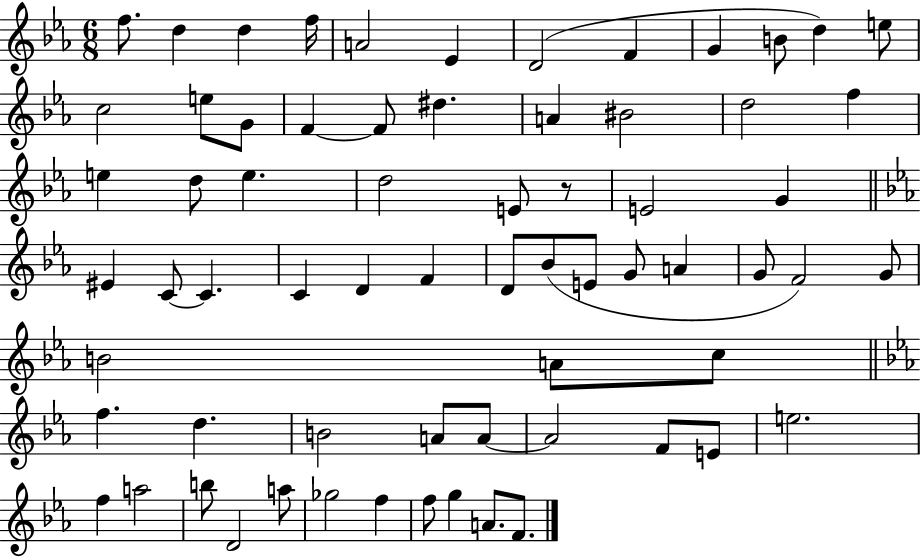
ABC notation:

X:1
T:
M:6/8
L:1/8
K:Eb
f3/2 d2 d2 f/2 | =A4 E2 | (D4 F2 | G2 =B d2) =e |
c4 =e G | F2- F ^d3 | =A2 ^B4 | d4 f2 |
=e2 d =e3 | d4 =E z | =E4 G2 ||
K:Eb
^E2 C- C3 | C2 D2 F2 | D (B =E G =A2 | G F4) G |
=B4 =A c ||
K:Eb
f3 d3 | =B4 =A =A- | =A4 F =E | =e6 |
f2 =a4 | =b D4 =a | _g4 f2 | f g2 =A3/2 F3/2 |]